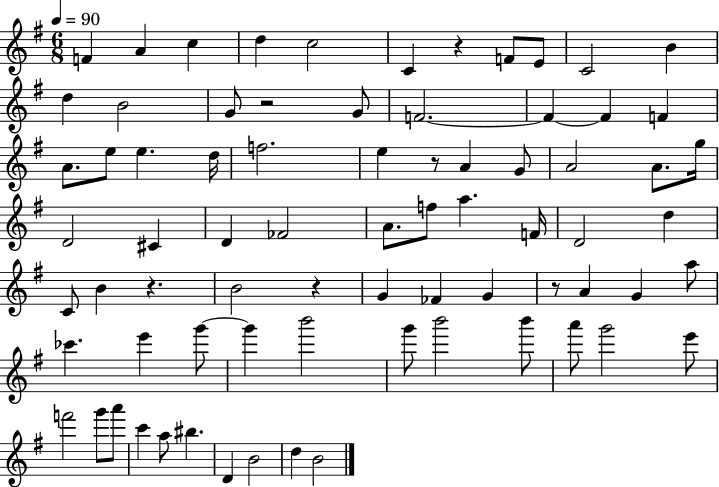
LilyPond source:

{
  \clef treble
  \numericTimeSignature
  \time 6/8
  \key g \major
  \tempo 4 = 90
  f'4 a'4 c''4 | d''4 c''2 | c'4 r4 f'8 e'8 | c'2 b'4 | \break d''4 b'2 | g'8 r2 g'8 | f'2.~ | f'4~ f'4 f'4 | \break a'8. e''8 e''4. d''16 | f''2. | e''4 r8 a'4 g'8 | a'2 a'8. g''16 | \break d'2 cis'4 | d'4 fes'2 | a'8. f''8 a''4. f'16 | d'2 d''4 | \break c'8 b'4 r4. | b'2 r4 | g'4 fes'4 g'4 | r8 a'4 g'4 a''8 | \break ces'''4. e'''4 g'''8~ | g'''4 b'''2 | g'''8 b'''2 b'''8 | a'''8 g'''2 e'''8 | \break f'''2 g'''8 a'''8 | c'''4 a''8 bis''4. | d'4 b'2 | d''4 b'2 | \break \bar "|."
}